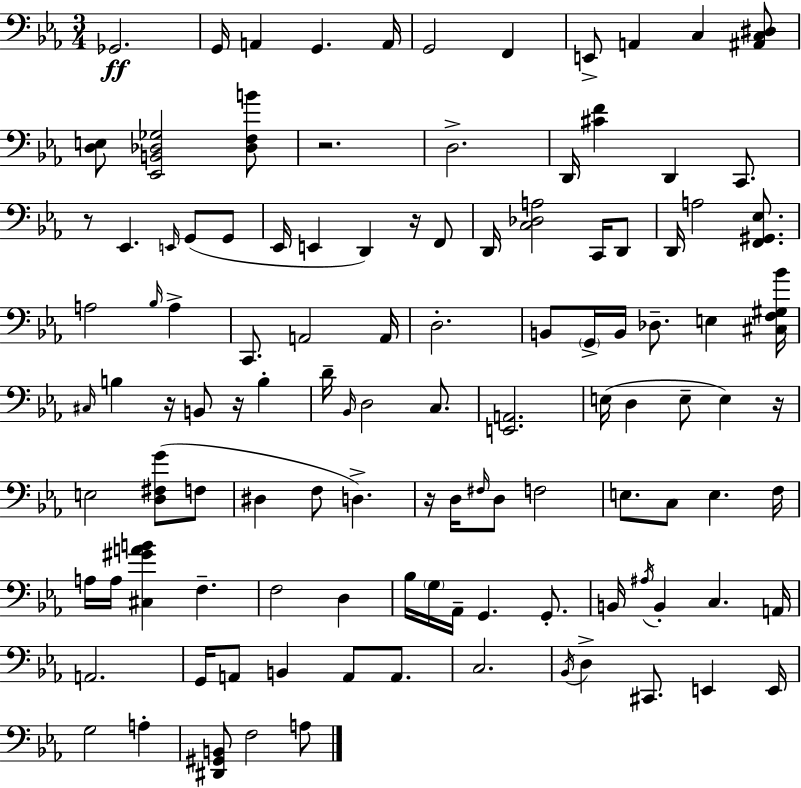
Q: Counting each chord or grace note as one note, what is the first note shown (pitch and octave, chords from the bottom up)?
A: Gb2